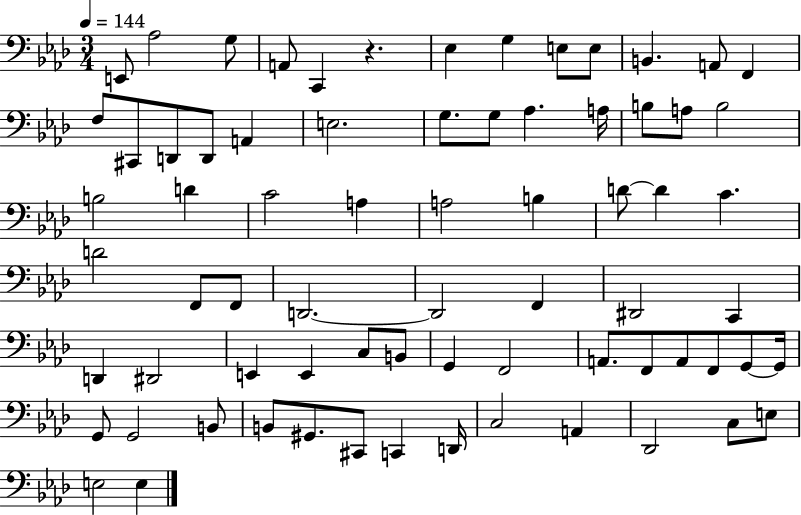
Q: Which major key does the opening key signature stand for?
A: Ab major